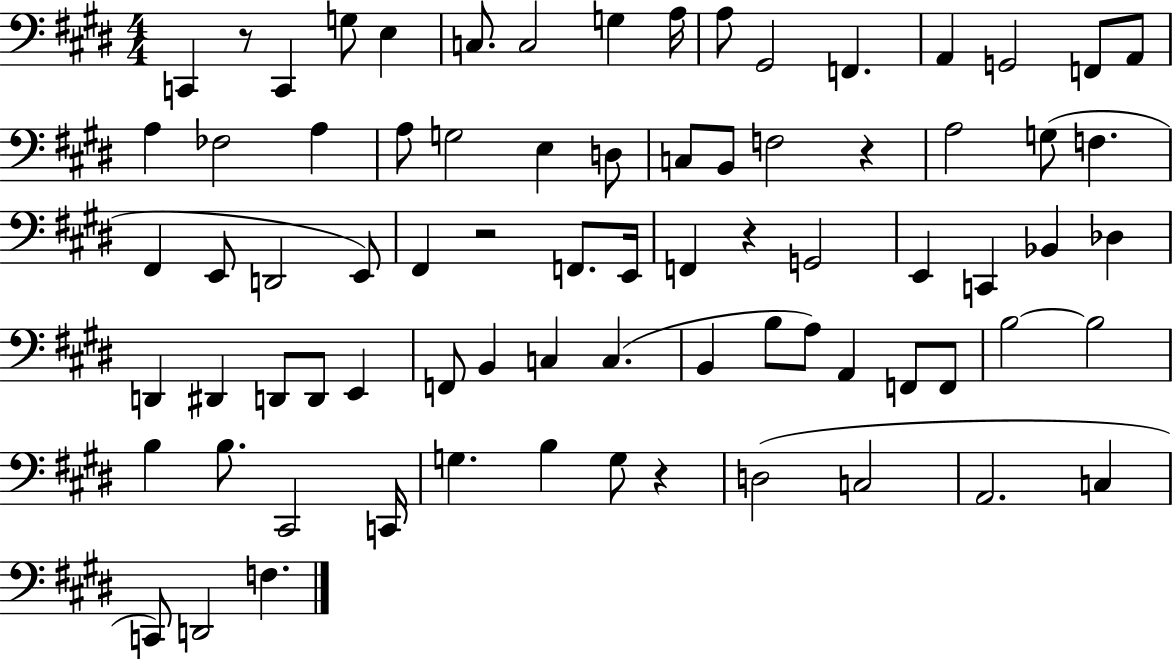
C2/q R/e C2/q G3/e E3/q C3/e. C3/h G3/q A3/s A3/e G#2/h F2/q. A2/q G2/h F2/e A2/e A3/q Fb3/h A3/q A3/e G3/h E3/q D3/e C3/e B2/e F3/h R/q A3/h G3/e F3/q. F#2/q E2/e D2/h E2/e F#2/q R/h F2/e. E2/s F2/q R/q G2/h E2/q C2/q Bb2/q Db3/q D2/q D#2/q D2/e D2/e E2/q F2/e B2/q C3/q C3/q. B2/q B3/e A3/e A2/q F2/e F2/e B3/h B3/h B3/q B3/e. C#2/h C2/s G3/q. B3/q G3/e R/q D3/h C3/h A2/h. C3/q C2/e D2/h F3/q.